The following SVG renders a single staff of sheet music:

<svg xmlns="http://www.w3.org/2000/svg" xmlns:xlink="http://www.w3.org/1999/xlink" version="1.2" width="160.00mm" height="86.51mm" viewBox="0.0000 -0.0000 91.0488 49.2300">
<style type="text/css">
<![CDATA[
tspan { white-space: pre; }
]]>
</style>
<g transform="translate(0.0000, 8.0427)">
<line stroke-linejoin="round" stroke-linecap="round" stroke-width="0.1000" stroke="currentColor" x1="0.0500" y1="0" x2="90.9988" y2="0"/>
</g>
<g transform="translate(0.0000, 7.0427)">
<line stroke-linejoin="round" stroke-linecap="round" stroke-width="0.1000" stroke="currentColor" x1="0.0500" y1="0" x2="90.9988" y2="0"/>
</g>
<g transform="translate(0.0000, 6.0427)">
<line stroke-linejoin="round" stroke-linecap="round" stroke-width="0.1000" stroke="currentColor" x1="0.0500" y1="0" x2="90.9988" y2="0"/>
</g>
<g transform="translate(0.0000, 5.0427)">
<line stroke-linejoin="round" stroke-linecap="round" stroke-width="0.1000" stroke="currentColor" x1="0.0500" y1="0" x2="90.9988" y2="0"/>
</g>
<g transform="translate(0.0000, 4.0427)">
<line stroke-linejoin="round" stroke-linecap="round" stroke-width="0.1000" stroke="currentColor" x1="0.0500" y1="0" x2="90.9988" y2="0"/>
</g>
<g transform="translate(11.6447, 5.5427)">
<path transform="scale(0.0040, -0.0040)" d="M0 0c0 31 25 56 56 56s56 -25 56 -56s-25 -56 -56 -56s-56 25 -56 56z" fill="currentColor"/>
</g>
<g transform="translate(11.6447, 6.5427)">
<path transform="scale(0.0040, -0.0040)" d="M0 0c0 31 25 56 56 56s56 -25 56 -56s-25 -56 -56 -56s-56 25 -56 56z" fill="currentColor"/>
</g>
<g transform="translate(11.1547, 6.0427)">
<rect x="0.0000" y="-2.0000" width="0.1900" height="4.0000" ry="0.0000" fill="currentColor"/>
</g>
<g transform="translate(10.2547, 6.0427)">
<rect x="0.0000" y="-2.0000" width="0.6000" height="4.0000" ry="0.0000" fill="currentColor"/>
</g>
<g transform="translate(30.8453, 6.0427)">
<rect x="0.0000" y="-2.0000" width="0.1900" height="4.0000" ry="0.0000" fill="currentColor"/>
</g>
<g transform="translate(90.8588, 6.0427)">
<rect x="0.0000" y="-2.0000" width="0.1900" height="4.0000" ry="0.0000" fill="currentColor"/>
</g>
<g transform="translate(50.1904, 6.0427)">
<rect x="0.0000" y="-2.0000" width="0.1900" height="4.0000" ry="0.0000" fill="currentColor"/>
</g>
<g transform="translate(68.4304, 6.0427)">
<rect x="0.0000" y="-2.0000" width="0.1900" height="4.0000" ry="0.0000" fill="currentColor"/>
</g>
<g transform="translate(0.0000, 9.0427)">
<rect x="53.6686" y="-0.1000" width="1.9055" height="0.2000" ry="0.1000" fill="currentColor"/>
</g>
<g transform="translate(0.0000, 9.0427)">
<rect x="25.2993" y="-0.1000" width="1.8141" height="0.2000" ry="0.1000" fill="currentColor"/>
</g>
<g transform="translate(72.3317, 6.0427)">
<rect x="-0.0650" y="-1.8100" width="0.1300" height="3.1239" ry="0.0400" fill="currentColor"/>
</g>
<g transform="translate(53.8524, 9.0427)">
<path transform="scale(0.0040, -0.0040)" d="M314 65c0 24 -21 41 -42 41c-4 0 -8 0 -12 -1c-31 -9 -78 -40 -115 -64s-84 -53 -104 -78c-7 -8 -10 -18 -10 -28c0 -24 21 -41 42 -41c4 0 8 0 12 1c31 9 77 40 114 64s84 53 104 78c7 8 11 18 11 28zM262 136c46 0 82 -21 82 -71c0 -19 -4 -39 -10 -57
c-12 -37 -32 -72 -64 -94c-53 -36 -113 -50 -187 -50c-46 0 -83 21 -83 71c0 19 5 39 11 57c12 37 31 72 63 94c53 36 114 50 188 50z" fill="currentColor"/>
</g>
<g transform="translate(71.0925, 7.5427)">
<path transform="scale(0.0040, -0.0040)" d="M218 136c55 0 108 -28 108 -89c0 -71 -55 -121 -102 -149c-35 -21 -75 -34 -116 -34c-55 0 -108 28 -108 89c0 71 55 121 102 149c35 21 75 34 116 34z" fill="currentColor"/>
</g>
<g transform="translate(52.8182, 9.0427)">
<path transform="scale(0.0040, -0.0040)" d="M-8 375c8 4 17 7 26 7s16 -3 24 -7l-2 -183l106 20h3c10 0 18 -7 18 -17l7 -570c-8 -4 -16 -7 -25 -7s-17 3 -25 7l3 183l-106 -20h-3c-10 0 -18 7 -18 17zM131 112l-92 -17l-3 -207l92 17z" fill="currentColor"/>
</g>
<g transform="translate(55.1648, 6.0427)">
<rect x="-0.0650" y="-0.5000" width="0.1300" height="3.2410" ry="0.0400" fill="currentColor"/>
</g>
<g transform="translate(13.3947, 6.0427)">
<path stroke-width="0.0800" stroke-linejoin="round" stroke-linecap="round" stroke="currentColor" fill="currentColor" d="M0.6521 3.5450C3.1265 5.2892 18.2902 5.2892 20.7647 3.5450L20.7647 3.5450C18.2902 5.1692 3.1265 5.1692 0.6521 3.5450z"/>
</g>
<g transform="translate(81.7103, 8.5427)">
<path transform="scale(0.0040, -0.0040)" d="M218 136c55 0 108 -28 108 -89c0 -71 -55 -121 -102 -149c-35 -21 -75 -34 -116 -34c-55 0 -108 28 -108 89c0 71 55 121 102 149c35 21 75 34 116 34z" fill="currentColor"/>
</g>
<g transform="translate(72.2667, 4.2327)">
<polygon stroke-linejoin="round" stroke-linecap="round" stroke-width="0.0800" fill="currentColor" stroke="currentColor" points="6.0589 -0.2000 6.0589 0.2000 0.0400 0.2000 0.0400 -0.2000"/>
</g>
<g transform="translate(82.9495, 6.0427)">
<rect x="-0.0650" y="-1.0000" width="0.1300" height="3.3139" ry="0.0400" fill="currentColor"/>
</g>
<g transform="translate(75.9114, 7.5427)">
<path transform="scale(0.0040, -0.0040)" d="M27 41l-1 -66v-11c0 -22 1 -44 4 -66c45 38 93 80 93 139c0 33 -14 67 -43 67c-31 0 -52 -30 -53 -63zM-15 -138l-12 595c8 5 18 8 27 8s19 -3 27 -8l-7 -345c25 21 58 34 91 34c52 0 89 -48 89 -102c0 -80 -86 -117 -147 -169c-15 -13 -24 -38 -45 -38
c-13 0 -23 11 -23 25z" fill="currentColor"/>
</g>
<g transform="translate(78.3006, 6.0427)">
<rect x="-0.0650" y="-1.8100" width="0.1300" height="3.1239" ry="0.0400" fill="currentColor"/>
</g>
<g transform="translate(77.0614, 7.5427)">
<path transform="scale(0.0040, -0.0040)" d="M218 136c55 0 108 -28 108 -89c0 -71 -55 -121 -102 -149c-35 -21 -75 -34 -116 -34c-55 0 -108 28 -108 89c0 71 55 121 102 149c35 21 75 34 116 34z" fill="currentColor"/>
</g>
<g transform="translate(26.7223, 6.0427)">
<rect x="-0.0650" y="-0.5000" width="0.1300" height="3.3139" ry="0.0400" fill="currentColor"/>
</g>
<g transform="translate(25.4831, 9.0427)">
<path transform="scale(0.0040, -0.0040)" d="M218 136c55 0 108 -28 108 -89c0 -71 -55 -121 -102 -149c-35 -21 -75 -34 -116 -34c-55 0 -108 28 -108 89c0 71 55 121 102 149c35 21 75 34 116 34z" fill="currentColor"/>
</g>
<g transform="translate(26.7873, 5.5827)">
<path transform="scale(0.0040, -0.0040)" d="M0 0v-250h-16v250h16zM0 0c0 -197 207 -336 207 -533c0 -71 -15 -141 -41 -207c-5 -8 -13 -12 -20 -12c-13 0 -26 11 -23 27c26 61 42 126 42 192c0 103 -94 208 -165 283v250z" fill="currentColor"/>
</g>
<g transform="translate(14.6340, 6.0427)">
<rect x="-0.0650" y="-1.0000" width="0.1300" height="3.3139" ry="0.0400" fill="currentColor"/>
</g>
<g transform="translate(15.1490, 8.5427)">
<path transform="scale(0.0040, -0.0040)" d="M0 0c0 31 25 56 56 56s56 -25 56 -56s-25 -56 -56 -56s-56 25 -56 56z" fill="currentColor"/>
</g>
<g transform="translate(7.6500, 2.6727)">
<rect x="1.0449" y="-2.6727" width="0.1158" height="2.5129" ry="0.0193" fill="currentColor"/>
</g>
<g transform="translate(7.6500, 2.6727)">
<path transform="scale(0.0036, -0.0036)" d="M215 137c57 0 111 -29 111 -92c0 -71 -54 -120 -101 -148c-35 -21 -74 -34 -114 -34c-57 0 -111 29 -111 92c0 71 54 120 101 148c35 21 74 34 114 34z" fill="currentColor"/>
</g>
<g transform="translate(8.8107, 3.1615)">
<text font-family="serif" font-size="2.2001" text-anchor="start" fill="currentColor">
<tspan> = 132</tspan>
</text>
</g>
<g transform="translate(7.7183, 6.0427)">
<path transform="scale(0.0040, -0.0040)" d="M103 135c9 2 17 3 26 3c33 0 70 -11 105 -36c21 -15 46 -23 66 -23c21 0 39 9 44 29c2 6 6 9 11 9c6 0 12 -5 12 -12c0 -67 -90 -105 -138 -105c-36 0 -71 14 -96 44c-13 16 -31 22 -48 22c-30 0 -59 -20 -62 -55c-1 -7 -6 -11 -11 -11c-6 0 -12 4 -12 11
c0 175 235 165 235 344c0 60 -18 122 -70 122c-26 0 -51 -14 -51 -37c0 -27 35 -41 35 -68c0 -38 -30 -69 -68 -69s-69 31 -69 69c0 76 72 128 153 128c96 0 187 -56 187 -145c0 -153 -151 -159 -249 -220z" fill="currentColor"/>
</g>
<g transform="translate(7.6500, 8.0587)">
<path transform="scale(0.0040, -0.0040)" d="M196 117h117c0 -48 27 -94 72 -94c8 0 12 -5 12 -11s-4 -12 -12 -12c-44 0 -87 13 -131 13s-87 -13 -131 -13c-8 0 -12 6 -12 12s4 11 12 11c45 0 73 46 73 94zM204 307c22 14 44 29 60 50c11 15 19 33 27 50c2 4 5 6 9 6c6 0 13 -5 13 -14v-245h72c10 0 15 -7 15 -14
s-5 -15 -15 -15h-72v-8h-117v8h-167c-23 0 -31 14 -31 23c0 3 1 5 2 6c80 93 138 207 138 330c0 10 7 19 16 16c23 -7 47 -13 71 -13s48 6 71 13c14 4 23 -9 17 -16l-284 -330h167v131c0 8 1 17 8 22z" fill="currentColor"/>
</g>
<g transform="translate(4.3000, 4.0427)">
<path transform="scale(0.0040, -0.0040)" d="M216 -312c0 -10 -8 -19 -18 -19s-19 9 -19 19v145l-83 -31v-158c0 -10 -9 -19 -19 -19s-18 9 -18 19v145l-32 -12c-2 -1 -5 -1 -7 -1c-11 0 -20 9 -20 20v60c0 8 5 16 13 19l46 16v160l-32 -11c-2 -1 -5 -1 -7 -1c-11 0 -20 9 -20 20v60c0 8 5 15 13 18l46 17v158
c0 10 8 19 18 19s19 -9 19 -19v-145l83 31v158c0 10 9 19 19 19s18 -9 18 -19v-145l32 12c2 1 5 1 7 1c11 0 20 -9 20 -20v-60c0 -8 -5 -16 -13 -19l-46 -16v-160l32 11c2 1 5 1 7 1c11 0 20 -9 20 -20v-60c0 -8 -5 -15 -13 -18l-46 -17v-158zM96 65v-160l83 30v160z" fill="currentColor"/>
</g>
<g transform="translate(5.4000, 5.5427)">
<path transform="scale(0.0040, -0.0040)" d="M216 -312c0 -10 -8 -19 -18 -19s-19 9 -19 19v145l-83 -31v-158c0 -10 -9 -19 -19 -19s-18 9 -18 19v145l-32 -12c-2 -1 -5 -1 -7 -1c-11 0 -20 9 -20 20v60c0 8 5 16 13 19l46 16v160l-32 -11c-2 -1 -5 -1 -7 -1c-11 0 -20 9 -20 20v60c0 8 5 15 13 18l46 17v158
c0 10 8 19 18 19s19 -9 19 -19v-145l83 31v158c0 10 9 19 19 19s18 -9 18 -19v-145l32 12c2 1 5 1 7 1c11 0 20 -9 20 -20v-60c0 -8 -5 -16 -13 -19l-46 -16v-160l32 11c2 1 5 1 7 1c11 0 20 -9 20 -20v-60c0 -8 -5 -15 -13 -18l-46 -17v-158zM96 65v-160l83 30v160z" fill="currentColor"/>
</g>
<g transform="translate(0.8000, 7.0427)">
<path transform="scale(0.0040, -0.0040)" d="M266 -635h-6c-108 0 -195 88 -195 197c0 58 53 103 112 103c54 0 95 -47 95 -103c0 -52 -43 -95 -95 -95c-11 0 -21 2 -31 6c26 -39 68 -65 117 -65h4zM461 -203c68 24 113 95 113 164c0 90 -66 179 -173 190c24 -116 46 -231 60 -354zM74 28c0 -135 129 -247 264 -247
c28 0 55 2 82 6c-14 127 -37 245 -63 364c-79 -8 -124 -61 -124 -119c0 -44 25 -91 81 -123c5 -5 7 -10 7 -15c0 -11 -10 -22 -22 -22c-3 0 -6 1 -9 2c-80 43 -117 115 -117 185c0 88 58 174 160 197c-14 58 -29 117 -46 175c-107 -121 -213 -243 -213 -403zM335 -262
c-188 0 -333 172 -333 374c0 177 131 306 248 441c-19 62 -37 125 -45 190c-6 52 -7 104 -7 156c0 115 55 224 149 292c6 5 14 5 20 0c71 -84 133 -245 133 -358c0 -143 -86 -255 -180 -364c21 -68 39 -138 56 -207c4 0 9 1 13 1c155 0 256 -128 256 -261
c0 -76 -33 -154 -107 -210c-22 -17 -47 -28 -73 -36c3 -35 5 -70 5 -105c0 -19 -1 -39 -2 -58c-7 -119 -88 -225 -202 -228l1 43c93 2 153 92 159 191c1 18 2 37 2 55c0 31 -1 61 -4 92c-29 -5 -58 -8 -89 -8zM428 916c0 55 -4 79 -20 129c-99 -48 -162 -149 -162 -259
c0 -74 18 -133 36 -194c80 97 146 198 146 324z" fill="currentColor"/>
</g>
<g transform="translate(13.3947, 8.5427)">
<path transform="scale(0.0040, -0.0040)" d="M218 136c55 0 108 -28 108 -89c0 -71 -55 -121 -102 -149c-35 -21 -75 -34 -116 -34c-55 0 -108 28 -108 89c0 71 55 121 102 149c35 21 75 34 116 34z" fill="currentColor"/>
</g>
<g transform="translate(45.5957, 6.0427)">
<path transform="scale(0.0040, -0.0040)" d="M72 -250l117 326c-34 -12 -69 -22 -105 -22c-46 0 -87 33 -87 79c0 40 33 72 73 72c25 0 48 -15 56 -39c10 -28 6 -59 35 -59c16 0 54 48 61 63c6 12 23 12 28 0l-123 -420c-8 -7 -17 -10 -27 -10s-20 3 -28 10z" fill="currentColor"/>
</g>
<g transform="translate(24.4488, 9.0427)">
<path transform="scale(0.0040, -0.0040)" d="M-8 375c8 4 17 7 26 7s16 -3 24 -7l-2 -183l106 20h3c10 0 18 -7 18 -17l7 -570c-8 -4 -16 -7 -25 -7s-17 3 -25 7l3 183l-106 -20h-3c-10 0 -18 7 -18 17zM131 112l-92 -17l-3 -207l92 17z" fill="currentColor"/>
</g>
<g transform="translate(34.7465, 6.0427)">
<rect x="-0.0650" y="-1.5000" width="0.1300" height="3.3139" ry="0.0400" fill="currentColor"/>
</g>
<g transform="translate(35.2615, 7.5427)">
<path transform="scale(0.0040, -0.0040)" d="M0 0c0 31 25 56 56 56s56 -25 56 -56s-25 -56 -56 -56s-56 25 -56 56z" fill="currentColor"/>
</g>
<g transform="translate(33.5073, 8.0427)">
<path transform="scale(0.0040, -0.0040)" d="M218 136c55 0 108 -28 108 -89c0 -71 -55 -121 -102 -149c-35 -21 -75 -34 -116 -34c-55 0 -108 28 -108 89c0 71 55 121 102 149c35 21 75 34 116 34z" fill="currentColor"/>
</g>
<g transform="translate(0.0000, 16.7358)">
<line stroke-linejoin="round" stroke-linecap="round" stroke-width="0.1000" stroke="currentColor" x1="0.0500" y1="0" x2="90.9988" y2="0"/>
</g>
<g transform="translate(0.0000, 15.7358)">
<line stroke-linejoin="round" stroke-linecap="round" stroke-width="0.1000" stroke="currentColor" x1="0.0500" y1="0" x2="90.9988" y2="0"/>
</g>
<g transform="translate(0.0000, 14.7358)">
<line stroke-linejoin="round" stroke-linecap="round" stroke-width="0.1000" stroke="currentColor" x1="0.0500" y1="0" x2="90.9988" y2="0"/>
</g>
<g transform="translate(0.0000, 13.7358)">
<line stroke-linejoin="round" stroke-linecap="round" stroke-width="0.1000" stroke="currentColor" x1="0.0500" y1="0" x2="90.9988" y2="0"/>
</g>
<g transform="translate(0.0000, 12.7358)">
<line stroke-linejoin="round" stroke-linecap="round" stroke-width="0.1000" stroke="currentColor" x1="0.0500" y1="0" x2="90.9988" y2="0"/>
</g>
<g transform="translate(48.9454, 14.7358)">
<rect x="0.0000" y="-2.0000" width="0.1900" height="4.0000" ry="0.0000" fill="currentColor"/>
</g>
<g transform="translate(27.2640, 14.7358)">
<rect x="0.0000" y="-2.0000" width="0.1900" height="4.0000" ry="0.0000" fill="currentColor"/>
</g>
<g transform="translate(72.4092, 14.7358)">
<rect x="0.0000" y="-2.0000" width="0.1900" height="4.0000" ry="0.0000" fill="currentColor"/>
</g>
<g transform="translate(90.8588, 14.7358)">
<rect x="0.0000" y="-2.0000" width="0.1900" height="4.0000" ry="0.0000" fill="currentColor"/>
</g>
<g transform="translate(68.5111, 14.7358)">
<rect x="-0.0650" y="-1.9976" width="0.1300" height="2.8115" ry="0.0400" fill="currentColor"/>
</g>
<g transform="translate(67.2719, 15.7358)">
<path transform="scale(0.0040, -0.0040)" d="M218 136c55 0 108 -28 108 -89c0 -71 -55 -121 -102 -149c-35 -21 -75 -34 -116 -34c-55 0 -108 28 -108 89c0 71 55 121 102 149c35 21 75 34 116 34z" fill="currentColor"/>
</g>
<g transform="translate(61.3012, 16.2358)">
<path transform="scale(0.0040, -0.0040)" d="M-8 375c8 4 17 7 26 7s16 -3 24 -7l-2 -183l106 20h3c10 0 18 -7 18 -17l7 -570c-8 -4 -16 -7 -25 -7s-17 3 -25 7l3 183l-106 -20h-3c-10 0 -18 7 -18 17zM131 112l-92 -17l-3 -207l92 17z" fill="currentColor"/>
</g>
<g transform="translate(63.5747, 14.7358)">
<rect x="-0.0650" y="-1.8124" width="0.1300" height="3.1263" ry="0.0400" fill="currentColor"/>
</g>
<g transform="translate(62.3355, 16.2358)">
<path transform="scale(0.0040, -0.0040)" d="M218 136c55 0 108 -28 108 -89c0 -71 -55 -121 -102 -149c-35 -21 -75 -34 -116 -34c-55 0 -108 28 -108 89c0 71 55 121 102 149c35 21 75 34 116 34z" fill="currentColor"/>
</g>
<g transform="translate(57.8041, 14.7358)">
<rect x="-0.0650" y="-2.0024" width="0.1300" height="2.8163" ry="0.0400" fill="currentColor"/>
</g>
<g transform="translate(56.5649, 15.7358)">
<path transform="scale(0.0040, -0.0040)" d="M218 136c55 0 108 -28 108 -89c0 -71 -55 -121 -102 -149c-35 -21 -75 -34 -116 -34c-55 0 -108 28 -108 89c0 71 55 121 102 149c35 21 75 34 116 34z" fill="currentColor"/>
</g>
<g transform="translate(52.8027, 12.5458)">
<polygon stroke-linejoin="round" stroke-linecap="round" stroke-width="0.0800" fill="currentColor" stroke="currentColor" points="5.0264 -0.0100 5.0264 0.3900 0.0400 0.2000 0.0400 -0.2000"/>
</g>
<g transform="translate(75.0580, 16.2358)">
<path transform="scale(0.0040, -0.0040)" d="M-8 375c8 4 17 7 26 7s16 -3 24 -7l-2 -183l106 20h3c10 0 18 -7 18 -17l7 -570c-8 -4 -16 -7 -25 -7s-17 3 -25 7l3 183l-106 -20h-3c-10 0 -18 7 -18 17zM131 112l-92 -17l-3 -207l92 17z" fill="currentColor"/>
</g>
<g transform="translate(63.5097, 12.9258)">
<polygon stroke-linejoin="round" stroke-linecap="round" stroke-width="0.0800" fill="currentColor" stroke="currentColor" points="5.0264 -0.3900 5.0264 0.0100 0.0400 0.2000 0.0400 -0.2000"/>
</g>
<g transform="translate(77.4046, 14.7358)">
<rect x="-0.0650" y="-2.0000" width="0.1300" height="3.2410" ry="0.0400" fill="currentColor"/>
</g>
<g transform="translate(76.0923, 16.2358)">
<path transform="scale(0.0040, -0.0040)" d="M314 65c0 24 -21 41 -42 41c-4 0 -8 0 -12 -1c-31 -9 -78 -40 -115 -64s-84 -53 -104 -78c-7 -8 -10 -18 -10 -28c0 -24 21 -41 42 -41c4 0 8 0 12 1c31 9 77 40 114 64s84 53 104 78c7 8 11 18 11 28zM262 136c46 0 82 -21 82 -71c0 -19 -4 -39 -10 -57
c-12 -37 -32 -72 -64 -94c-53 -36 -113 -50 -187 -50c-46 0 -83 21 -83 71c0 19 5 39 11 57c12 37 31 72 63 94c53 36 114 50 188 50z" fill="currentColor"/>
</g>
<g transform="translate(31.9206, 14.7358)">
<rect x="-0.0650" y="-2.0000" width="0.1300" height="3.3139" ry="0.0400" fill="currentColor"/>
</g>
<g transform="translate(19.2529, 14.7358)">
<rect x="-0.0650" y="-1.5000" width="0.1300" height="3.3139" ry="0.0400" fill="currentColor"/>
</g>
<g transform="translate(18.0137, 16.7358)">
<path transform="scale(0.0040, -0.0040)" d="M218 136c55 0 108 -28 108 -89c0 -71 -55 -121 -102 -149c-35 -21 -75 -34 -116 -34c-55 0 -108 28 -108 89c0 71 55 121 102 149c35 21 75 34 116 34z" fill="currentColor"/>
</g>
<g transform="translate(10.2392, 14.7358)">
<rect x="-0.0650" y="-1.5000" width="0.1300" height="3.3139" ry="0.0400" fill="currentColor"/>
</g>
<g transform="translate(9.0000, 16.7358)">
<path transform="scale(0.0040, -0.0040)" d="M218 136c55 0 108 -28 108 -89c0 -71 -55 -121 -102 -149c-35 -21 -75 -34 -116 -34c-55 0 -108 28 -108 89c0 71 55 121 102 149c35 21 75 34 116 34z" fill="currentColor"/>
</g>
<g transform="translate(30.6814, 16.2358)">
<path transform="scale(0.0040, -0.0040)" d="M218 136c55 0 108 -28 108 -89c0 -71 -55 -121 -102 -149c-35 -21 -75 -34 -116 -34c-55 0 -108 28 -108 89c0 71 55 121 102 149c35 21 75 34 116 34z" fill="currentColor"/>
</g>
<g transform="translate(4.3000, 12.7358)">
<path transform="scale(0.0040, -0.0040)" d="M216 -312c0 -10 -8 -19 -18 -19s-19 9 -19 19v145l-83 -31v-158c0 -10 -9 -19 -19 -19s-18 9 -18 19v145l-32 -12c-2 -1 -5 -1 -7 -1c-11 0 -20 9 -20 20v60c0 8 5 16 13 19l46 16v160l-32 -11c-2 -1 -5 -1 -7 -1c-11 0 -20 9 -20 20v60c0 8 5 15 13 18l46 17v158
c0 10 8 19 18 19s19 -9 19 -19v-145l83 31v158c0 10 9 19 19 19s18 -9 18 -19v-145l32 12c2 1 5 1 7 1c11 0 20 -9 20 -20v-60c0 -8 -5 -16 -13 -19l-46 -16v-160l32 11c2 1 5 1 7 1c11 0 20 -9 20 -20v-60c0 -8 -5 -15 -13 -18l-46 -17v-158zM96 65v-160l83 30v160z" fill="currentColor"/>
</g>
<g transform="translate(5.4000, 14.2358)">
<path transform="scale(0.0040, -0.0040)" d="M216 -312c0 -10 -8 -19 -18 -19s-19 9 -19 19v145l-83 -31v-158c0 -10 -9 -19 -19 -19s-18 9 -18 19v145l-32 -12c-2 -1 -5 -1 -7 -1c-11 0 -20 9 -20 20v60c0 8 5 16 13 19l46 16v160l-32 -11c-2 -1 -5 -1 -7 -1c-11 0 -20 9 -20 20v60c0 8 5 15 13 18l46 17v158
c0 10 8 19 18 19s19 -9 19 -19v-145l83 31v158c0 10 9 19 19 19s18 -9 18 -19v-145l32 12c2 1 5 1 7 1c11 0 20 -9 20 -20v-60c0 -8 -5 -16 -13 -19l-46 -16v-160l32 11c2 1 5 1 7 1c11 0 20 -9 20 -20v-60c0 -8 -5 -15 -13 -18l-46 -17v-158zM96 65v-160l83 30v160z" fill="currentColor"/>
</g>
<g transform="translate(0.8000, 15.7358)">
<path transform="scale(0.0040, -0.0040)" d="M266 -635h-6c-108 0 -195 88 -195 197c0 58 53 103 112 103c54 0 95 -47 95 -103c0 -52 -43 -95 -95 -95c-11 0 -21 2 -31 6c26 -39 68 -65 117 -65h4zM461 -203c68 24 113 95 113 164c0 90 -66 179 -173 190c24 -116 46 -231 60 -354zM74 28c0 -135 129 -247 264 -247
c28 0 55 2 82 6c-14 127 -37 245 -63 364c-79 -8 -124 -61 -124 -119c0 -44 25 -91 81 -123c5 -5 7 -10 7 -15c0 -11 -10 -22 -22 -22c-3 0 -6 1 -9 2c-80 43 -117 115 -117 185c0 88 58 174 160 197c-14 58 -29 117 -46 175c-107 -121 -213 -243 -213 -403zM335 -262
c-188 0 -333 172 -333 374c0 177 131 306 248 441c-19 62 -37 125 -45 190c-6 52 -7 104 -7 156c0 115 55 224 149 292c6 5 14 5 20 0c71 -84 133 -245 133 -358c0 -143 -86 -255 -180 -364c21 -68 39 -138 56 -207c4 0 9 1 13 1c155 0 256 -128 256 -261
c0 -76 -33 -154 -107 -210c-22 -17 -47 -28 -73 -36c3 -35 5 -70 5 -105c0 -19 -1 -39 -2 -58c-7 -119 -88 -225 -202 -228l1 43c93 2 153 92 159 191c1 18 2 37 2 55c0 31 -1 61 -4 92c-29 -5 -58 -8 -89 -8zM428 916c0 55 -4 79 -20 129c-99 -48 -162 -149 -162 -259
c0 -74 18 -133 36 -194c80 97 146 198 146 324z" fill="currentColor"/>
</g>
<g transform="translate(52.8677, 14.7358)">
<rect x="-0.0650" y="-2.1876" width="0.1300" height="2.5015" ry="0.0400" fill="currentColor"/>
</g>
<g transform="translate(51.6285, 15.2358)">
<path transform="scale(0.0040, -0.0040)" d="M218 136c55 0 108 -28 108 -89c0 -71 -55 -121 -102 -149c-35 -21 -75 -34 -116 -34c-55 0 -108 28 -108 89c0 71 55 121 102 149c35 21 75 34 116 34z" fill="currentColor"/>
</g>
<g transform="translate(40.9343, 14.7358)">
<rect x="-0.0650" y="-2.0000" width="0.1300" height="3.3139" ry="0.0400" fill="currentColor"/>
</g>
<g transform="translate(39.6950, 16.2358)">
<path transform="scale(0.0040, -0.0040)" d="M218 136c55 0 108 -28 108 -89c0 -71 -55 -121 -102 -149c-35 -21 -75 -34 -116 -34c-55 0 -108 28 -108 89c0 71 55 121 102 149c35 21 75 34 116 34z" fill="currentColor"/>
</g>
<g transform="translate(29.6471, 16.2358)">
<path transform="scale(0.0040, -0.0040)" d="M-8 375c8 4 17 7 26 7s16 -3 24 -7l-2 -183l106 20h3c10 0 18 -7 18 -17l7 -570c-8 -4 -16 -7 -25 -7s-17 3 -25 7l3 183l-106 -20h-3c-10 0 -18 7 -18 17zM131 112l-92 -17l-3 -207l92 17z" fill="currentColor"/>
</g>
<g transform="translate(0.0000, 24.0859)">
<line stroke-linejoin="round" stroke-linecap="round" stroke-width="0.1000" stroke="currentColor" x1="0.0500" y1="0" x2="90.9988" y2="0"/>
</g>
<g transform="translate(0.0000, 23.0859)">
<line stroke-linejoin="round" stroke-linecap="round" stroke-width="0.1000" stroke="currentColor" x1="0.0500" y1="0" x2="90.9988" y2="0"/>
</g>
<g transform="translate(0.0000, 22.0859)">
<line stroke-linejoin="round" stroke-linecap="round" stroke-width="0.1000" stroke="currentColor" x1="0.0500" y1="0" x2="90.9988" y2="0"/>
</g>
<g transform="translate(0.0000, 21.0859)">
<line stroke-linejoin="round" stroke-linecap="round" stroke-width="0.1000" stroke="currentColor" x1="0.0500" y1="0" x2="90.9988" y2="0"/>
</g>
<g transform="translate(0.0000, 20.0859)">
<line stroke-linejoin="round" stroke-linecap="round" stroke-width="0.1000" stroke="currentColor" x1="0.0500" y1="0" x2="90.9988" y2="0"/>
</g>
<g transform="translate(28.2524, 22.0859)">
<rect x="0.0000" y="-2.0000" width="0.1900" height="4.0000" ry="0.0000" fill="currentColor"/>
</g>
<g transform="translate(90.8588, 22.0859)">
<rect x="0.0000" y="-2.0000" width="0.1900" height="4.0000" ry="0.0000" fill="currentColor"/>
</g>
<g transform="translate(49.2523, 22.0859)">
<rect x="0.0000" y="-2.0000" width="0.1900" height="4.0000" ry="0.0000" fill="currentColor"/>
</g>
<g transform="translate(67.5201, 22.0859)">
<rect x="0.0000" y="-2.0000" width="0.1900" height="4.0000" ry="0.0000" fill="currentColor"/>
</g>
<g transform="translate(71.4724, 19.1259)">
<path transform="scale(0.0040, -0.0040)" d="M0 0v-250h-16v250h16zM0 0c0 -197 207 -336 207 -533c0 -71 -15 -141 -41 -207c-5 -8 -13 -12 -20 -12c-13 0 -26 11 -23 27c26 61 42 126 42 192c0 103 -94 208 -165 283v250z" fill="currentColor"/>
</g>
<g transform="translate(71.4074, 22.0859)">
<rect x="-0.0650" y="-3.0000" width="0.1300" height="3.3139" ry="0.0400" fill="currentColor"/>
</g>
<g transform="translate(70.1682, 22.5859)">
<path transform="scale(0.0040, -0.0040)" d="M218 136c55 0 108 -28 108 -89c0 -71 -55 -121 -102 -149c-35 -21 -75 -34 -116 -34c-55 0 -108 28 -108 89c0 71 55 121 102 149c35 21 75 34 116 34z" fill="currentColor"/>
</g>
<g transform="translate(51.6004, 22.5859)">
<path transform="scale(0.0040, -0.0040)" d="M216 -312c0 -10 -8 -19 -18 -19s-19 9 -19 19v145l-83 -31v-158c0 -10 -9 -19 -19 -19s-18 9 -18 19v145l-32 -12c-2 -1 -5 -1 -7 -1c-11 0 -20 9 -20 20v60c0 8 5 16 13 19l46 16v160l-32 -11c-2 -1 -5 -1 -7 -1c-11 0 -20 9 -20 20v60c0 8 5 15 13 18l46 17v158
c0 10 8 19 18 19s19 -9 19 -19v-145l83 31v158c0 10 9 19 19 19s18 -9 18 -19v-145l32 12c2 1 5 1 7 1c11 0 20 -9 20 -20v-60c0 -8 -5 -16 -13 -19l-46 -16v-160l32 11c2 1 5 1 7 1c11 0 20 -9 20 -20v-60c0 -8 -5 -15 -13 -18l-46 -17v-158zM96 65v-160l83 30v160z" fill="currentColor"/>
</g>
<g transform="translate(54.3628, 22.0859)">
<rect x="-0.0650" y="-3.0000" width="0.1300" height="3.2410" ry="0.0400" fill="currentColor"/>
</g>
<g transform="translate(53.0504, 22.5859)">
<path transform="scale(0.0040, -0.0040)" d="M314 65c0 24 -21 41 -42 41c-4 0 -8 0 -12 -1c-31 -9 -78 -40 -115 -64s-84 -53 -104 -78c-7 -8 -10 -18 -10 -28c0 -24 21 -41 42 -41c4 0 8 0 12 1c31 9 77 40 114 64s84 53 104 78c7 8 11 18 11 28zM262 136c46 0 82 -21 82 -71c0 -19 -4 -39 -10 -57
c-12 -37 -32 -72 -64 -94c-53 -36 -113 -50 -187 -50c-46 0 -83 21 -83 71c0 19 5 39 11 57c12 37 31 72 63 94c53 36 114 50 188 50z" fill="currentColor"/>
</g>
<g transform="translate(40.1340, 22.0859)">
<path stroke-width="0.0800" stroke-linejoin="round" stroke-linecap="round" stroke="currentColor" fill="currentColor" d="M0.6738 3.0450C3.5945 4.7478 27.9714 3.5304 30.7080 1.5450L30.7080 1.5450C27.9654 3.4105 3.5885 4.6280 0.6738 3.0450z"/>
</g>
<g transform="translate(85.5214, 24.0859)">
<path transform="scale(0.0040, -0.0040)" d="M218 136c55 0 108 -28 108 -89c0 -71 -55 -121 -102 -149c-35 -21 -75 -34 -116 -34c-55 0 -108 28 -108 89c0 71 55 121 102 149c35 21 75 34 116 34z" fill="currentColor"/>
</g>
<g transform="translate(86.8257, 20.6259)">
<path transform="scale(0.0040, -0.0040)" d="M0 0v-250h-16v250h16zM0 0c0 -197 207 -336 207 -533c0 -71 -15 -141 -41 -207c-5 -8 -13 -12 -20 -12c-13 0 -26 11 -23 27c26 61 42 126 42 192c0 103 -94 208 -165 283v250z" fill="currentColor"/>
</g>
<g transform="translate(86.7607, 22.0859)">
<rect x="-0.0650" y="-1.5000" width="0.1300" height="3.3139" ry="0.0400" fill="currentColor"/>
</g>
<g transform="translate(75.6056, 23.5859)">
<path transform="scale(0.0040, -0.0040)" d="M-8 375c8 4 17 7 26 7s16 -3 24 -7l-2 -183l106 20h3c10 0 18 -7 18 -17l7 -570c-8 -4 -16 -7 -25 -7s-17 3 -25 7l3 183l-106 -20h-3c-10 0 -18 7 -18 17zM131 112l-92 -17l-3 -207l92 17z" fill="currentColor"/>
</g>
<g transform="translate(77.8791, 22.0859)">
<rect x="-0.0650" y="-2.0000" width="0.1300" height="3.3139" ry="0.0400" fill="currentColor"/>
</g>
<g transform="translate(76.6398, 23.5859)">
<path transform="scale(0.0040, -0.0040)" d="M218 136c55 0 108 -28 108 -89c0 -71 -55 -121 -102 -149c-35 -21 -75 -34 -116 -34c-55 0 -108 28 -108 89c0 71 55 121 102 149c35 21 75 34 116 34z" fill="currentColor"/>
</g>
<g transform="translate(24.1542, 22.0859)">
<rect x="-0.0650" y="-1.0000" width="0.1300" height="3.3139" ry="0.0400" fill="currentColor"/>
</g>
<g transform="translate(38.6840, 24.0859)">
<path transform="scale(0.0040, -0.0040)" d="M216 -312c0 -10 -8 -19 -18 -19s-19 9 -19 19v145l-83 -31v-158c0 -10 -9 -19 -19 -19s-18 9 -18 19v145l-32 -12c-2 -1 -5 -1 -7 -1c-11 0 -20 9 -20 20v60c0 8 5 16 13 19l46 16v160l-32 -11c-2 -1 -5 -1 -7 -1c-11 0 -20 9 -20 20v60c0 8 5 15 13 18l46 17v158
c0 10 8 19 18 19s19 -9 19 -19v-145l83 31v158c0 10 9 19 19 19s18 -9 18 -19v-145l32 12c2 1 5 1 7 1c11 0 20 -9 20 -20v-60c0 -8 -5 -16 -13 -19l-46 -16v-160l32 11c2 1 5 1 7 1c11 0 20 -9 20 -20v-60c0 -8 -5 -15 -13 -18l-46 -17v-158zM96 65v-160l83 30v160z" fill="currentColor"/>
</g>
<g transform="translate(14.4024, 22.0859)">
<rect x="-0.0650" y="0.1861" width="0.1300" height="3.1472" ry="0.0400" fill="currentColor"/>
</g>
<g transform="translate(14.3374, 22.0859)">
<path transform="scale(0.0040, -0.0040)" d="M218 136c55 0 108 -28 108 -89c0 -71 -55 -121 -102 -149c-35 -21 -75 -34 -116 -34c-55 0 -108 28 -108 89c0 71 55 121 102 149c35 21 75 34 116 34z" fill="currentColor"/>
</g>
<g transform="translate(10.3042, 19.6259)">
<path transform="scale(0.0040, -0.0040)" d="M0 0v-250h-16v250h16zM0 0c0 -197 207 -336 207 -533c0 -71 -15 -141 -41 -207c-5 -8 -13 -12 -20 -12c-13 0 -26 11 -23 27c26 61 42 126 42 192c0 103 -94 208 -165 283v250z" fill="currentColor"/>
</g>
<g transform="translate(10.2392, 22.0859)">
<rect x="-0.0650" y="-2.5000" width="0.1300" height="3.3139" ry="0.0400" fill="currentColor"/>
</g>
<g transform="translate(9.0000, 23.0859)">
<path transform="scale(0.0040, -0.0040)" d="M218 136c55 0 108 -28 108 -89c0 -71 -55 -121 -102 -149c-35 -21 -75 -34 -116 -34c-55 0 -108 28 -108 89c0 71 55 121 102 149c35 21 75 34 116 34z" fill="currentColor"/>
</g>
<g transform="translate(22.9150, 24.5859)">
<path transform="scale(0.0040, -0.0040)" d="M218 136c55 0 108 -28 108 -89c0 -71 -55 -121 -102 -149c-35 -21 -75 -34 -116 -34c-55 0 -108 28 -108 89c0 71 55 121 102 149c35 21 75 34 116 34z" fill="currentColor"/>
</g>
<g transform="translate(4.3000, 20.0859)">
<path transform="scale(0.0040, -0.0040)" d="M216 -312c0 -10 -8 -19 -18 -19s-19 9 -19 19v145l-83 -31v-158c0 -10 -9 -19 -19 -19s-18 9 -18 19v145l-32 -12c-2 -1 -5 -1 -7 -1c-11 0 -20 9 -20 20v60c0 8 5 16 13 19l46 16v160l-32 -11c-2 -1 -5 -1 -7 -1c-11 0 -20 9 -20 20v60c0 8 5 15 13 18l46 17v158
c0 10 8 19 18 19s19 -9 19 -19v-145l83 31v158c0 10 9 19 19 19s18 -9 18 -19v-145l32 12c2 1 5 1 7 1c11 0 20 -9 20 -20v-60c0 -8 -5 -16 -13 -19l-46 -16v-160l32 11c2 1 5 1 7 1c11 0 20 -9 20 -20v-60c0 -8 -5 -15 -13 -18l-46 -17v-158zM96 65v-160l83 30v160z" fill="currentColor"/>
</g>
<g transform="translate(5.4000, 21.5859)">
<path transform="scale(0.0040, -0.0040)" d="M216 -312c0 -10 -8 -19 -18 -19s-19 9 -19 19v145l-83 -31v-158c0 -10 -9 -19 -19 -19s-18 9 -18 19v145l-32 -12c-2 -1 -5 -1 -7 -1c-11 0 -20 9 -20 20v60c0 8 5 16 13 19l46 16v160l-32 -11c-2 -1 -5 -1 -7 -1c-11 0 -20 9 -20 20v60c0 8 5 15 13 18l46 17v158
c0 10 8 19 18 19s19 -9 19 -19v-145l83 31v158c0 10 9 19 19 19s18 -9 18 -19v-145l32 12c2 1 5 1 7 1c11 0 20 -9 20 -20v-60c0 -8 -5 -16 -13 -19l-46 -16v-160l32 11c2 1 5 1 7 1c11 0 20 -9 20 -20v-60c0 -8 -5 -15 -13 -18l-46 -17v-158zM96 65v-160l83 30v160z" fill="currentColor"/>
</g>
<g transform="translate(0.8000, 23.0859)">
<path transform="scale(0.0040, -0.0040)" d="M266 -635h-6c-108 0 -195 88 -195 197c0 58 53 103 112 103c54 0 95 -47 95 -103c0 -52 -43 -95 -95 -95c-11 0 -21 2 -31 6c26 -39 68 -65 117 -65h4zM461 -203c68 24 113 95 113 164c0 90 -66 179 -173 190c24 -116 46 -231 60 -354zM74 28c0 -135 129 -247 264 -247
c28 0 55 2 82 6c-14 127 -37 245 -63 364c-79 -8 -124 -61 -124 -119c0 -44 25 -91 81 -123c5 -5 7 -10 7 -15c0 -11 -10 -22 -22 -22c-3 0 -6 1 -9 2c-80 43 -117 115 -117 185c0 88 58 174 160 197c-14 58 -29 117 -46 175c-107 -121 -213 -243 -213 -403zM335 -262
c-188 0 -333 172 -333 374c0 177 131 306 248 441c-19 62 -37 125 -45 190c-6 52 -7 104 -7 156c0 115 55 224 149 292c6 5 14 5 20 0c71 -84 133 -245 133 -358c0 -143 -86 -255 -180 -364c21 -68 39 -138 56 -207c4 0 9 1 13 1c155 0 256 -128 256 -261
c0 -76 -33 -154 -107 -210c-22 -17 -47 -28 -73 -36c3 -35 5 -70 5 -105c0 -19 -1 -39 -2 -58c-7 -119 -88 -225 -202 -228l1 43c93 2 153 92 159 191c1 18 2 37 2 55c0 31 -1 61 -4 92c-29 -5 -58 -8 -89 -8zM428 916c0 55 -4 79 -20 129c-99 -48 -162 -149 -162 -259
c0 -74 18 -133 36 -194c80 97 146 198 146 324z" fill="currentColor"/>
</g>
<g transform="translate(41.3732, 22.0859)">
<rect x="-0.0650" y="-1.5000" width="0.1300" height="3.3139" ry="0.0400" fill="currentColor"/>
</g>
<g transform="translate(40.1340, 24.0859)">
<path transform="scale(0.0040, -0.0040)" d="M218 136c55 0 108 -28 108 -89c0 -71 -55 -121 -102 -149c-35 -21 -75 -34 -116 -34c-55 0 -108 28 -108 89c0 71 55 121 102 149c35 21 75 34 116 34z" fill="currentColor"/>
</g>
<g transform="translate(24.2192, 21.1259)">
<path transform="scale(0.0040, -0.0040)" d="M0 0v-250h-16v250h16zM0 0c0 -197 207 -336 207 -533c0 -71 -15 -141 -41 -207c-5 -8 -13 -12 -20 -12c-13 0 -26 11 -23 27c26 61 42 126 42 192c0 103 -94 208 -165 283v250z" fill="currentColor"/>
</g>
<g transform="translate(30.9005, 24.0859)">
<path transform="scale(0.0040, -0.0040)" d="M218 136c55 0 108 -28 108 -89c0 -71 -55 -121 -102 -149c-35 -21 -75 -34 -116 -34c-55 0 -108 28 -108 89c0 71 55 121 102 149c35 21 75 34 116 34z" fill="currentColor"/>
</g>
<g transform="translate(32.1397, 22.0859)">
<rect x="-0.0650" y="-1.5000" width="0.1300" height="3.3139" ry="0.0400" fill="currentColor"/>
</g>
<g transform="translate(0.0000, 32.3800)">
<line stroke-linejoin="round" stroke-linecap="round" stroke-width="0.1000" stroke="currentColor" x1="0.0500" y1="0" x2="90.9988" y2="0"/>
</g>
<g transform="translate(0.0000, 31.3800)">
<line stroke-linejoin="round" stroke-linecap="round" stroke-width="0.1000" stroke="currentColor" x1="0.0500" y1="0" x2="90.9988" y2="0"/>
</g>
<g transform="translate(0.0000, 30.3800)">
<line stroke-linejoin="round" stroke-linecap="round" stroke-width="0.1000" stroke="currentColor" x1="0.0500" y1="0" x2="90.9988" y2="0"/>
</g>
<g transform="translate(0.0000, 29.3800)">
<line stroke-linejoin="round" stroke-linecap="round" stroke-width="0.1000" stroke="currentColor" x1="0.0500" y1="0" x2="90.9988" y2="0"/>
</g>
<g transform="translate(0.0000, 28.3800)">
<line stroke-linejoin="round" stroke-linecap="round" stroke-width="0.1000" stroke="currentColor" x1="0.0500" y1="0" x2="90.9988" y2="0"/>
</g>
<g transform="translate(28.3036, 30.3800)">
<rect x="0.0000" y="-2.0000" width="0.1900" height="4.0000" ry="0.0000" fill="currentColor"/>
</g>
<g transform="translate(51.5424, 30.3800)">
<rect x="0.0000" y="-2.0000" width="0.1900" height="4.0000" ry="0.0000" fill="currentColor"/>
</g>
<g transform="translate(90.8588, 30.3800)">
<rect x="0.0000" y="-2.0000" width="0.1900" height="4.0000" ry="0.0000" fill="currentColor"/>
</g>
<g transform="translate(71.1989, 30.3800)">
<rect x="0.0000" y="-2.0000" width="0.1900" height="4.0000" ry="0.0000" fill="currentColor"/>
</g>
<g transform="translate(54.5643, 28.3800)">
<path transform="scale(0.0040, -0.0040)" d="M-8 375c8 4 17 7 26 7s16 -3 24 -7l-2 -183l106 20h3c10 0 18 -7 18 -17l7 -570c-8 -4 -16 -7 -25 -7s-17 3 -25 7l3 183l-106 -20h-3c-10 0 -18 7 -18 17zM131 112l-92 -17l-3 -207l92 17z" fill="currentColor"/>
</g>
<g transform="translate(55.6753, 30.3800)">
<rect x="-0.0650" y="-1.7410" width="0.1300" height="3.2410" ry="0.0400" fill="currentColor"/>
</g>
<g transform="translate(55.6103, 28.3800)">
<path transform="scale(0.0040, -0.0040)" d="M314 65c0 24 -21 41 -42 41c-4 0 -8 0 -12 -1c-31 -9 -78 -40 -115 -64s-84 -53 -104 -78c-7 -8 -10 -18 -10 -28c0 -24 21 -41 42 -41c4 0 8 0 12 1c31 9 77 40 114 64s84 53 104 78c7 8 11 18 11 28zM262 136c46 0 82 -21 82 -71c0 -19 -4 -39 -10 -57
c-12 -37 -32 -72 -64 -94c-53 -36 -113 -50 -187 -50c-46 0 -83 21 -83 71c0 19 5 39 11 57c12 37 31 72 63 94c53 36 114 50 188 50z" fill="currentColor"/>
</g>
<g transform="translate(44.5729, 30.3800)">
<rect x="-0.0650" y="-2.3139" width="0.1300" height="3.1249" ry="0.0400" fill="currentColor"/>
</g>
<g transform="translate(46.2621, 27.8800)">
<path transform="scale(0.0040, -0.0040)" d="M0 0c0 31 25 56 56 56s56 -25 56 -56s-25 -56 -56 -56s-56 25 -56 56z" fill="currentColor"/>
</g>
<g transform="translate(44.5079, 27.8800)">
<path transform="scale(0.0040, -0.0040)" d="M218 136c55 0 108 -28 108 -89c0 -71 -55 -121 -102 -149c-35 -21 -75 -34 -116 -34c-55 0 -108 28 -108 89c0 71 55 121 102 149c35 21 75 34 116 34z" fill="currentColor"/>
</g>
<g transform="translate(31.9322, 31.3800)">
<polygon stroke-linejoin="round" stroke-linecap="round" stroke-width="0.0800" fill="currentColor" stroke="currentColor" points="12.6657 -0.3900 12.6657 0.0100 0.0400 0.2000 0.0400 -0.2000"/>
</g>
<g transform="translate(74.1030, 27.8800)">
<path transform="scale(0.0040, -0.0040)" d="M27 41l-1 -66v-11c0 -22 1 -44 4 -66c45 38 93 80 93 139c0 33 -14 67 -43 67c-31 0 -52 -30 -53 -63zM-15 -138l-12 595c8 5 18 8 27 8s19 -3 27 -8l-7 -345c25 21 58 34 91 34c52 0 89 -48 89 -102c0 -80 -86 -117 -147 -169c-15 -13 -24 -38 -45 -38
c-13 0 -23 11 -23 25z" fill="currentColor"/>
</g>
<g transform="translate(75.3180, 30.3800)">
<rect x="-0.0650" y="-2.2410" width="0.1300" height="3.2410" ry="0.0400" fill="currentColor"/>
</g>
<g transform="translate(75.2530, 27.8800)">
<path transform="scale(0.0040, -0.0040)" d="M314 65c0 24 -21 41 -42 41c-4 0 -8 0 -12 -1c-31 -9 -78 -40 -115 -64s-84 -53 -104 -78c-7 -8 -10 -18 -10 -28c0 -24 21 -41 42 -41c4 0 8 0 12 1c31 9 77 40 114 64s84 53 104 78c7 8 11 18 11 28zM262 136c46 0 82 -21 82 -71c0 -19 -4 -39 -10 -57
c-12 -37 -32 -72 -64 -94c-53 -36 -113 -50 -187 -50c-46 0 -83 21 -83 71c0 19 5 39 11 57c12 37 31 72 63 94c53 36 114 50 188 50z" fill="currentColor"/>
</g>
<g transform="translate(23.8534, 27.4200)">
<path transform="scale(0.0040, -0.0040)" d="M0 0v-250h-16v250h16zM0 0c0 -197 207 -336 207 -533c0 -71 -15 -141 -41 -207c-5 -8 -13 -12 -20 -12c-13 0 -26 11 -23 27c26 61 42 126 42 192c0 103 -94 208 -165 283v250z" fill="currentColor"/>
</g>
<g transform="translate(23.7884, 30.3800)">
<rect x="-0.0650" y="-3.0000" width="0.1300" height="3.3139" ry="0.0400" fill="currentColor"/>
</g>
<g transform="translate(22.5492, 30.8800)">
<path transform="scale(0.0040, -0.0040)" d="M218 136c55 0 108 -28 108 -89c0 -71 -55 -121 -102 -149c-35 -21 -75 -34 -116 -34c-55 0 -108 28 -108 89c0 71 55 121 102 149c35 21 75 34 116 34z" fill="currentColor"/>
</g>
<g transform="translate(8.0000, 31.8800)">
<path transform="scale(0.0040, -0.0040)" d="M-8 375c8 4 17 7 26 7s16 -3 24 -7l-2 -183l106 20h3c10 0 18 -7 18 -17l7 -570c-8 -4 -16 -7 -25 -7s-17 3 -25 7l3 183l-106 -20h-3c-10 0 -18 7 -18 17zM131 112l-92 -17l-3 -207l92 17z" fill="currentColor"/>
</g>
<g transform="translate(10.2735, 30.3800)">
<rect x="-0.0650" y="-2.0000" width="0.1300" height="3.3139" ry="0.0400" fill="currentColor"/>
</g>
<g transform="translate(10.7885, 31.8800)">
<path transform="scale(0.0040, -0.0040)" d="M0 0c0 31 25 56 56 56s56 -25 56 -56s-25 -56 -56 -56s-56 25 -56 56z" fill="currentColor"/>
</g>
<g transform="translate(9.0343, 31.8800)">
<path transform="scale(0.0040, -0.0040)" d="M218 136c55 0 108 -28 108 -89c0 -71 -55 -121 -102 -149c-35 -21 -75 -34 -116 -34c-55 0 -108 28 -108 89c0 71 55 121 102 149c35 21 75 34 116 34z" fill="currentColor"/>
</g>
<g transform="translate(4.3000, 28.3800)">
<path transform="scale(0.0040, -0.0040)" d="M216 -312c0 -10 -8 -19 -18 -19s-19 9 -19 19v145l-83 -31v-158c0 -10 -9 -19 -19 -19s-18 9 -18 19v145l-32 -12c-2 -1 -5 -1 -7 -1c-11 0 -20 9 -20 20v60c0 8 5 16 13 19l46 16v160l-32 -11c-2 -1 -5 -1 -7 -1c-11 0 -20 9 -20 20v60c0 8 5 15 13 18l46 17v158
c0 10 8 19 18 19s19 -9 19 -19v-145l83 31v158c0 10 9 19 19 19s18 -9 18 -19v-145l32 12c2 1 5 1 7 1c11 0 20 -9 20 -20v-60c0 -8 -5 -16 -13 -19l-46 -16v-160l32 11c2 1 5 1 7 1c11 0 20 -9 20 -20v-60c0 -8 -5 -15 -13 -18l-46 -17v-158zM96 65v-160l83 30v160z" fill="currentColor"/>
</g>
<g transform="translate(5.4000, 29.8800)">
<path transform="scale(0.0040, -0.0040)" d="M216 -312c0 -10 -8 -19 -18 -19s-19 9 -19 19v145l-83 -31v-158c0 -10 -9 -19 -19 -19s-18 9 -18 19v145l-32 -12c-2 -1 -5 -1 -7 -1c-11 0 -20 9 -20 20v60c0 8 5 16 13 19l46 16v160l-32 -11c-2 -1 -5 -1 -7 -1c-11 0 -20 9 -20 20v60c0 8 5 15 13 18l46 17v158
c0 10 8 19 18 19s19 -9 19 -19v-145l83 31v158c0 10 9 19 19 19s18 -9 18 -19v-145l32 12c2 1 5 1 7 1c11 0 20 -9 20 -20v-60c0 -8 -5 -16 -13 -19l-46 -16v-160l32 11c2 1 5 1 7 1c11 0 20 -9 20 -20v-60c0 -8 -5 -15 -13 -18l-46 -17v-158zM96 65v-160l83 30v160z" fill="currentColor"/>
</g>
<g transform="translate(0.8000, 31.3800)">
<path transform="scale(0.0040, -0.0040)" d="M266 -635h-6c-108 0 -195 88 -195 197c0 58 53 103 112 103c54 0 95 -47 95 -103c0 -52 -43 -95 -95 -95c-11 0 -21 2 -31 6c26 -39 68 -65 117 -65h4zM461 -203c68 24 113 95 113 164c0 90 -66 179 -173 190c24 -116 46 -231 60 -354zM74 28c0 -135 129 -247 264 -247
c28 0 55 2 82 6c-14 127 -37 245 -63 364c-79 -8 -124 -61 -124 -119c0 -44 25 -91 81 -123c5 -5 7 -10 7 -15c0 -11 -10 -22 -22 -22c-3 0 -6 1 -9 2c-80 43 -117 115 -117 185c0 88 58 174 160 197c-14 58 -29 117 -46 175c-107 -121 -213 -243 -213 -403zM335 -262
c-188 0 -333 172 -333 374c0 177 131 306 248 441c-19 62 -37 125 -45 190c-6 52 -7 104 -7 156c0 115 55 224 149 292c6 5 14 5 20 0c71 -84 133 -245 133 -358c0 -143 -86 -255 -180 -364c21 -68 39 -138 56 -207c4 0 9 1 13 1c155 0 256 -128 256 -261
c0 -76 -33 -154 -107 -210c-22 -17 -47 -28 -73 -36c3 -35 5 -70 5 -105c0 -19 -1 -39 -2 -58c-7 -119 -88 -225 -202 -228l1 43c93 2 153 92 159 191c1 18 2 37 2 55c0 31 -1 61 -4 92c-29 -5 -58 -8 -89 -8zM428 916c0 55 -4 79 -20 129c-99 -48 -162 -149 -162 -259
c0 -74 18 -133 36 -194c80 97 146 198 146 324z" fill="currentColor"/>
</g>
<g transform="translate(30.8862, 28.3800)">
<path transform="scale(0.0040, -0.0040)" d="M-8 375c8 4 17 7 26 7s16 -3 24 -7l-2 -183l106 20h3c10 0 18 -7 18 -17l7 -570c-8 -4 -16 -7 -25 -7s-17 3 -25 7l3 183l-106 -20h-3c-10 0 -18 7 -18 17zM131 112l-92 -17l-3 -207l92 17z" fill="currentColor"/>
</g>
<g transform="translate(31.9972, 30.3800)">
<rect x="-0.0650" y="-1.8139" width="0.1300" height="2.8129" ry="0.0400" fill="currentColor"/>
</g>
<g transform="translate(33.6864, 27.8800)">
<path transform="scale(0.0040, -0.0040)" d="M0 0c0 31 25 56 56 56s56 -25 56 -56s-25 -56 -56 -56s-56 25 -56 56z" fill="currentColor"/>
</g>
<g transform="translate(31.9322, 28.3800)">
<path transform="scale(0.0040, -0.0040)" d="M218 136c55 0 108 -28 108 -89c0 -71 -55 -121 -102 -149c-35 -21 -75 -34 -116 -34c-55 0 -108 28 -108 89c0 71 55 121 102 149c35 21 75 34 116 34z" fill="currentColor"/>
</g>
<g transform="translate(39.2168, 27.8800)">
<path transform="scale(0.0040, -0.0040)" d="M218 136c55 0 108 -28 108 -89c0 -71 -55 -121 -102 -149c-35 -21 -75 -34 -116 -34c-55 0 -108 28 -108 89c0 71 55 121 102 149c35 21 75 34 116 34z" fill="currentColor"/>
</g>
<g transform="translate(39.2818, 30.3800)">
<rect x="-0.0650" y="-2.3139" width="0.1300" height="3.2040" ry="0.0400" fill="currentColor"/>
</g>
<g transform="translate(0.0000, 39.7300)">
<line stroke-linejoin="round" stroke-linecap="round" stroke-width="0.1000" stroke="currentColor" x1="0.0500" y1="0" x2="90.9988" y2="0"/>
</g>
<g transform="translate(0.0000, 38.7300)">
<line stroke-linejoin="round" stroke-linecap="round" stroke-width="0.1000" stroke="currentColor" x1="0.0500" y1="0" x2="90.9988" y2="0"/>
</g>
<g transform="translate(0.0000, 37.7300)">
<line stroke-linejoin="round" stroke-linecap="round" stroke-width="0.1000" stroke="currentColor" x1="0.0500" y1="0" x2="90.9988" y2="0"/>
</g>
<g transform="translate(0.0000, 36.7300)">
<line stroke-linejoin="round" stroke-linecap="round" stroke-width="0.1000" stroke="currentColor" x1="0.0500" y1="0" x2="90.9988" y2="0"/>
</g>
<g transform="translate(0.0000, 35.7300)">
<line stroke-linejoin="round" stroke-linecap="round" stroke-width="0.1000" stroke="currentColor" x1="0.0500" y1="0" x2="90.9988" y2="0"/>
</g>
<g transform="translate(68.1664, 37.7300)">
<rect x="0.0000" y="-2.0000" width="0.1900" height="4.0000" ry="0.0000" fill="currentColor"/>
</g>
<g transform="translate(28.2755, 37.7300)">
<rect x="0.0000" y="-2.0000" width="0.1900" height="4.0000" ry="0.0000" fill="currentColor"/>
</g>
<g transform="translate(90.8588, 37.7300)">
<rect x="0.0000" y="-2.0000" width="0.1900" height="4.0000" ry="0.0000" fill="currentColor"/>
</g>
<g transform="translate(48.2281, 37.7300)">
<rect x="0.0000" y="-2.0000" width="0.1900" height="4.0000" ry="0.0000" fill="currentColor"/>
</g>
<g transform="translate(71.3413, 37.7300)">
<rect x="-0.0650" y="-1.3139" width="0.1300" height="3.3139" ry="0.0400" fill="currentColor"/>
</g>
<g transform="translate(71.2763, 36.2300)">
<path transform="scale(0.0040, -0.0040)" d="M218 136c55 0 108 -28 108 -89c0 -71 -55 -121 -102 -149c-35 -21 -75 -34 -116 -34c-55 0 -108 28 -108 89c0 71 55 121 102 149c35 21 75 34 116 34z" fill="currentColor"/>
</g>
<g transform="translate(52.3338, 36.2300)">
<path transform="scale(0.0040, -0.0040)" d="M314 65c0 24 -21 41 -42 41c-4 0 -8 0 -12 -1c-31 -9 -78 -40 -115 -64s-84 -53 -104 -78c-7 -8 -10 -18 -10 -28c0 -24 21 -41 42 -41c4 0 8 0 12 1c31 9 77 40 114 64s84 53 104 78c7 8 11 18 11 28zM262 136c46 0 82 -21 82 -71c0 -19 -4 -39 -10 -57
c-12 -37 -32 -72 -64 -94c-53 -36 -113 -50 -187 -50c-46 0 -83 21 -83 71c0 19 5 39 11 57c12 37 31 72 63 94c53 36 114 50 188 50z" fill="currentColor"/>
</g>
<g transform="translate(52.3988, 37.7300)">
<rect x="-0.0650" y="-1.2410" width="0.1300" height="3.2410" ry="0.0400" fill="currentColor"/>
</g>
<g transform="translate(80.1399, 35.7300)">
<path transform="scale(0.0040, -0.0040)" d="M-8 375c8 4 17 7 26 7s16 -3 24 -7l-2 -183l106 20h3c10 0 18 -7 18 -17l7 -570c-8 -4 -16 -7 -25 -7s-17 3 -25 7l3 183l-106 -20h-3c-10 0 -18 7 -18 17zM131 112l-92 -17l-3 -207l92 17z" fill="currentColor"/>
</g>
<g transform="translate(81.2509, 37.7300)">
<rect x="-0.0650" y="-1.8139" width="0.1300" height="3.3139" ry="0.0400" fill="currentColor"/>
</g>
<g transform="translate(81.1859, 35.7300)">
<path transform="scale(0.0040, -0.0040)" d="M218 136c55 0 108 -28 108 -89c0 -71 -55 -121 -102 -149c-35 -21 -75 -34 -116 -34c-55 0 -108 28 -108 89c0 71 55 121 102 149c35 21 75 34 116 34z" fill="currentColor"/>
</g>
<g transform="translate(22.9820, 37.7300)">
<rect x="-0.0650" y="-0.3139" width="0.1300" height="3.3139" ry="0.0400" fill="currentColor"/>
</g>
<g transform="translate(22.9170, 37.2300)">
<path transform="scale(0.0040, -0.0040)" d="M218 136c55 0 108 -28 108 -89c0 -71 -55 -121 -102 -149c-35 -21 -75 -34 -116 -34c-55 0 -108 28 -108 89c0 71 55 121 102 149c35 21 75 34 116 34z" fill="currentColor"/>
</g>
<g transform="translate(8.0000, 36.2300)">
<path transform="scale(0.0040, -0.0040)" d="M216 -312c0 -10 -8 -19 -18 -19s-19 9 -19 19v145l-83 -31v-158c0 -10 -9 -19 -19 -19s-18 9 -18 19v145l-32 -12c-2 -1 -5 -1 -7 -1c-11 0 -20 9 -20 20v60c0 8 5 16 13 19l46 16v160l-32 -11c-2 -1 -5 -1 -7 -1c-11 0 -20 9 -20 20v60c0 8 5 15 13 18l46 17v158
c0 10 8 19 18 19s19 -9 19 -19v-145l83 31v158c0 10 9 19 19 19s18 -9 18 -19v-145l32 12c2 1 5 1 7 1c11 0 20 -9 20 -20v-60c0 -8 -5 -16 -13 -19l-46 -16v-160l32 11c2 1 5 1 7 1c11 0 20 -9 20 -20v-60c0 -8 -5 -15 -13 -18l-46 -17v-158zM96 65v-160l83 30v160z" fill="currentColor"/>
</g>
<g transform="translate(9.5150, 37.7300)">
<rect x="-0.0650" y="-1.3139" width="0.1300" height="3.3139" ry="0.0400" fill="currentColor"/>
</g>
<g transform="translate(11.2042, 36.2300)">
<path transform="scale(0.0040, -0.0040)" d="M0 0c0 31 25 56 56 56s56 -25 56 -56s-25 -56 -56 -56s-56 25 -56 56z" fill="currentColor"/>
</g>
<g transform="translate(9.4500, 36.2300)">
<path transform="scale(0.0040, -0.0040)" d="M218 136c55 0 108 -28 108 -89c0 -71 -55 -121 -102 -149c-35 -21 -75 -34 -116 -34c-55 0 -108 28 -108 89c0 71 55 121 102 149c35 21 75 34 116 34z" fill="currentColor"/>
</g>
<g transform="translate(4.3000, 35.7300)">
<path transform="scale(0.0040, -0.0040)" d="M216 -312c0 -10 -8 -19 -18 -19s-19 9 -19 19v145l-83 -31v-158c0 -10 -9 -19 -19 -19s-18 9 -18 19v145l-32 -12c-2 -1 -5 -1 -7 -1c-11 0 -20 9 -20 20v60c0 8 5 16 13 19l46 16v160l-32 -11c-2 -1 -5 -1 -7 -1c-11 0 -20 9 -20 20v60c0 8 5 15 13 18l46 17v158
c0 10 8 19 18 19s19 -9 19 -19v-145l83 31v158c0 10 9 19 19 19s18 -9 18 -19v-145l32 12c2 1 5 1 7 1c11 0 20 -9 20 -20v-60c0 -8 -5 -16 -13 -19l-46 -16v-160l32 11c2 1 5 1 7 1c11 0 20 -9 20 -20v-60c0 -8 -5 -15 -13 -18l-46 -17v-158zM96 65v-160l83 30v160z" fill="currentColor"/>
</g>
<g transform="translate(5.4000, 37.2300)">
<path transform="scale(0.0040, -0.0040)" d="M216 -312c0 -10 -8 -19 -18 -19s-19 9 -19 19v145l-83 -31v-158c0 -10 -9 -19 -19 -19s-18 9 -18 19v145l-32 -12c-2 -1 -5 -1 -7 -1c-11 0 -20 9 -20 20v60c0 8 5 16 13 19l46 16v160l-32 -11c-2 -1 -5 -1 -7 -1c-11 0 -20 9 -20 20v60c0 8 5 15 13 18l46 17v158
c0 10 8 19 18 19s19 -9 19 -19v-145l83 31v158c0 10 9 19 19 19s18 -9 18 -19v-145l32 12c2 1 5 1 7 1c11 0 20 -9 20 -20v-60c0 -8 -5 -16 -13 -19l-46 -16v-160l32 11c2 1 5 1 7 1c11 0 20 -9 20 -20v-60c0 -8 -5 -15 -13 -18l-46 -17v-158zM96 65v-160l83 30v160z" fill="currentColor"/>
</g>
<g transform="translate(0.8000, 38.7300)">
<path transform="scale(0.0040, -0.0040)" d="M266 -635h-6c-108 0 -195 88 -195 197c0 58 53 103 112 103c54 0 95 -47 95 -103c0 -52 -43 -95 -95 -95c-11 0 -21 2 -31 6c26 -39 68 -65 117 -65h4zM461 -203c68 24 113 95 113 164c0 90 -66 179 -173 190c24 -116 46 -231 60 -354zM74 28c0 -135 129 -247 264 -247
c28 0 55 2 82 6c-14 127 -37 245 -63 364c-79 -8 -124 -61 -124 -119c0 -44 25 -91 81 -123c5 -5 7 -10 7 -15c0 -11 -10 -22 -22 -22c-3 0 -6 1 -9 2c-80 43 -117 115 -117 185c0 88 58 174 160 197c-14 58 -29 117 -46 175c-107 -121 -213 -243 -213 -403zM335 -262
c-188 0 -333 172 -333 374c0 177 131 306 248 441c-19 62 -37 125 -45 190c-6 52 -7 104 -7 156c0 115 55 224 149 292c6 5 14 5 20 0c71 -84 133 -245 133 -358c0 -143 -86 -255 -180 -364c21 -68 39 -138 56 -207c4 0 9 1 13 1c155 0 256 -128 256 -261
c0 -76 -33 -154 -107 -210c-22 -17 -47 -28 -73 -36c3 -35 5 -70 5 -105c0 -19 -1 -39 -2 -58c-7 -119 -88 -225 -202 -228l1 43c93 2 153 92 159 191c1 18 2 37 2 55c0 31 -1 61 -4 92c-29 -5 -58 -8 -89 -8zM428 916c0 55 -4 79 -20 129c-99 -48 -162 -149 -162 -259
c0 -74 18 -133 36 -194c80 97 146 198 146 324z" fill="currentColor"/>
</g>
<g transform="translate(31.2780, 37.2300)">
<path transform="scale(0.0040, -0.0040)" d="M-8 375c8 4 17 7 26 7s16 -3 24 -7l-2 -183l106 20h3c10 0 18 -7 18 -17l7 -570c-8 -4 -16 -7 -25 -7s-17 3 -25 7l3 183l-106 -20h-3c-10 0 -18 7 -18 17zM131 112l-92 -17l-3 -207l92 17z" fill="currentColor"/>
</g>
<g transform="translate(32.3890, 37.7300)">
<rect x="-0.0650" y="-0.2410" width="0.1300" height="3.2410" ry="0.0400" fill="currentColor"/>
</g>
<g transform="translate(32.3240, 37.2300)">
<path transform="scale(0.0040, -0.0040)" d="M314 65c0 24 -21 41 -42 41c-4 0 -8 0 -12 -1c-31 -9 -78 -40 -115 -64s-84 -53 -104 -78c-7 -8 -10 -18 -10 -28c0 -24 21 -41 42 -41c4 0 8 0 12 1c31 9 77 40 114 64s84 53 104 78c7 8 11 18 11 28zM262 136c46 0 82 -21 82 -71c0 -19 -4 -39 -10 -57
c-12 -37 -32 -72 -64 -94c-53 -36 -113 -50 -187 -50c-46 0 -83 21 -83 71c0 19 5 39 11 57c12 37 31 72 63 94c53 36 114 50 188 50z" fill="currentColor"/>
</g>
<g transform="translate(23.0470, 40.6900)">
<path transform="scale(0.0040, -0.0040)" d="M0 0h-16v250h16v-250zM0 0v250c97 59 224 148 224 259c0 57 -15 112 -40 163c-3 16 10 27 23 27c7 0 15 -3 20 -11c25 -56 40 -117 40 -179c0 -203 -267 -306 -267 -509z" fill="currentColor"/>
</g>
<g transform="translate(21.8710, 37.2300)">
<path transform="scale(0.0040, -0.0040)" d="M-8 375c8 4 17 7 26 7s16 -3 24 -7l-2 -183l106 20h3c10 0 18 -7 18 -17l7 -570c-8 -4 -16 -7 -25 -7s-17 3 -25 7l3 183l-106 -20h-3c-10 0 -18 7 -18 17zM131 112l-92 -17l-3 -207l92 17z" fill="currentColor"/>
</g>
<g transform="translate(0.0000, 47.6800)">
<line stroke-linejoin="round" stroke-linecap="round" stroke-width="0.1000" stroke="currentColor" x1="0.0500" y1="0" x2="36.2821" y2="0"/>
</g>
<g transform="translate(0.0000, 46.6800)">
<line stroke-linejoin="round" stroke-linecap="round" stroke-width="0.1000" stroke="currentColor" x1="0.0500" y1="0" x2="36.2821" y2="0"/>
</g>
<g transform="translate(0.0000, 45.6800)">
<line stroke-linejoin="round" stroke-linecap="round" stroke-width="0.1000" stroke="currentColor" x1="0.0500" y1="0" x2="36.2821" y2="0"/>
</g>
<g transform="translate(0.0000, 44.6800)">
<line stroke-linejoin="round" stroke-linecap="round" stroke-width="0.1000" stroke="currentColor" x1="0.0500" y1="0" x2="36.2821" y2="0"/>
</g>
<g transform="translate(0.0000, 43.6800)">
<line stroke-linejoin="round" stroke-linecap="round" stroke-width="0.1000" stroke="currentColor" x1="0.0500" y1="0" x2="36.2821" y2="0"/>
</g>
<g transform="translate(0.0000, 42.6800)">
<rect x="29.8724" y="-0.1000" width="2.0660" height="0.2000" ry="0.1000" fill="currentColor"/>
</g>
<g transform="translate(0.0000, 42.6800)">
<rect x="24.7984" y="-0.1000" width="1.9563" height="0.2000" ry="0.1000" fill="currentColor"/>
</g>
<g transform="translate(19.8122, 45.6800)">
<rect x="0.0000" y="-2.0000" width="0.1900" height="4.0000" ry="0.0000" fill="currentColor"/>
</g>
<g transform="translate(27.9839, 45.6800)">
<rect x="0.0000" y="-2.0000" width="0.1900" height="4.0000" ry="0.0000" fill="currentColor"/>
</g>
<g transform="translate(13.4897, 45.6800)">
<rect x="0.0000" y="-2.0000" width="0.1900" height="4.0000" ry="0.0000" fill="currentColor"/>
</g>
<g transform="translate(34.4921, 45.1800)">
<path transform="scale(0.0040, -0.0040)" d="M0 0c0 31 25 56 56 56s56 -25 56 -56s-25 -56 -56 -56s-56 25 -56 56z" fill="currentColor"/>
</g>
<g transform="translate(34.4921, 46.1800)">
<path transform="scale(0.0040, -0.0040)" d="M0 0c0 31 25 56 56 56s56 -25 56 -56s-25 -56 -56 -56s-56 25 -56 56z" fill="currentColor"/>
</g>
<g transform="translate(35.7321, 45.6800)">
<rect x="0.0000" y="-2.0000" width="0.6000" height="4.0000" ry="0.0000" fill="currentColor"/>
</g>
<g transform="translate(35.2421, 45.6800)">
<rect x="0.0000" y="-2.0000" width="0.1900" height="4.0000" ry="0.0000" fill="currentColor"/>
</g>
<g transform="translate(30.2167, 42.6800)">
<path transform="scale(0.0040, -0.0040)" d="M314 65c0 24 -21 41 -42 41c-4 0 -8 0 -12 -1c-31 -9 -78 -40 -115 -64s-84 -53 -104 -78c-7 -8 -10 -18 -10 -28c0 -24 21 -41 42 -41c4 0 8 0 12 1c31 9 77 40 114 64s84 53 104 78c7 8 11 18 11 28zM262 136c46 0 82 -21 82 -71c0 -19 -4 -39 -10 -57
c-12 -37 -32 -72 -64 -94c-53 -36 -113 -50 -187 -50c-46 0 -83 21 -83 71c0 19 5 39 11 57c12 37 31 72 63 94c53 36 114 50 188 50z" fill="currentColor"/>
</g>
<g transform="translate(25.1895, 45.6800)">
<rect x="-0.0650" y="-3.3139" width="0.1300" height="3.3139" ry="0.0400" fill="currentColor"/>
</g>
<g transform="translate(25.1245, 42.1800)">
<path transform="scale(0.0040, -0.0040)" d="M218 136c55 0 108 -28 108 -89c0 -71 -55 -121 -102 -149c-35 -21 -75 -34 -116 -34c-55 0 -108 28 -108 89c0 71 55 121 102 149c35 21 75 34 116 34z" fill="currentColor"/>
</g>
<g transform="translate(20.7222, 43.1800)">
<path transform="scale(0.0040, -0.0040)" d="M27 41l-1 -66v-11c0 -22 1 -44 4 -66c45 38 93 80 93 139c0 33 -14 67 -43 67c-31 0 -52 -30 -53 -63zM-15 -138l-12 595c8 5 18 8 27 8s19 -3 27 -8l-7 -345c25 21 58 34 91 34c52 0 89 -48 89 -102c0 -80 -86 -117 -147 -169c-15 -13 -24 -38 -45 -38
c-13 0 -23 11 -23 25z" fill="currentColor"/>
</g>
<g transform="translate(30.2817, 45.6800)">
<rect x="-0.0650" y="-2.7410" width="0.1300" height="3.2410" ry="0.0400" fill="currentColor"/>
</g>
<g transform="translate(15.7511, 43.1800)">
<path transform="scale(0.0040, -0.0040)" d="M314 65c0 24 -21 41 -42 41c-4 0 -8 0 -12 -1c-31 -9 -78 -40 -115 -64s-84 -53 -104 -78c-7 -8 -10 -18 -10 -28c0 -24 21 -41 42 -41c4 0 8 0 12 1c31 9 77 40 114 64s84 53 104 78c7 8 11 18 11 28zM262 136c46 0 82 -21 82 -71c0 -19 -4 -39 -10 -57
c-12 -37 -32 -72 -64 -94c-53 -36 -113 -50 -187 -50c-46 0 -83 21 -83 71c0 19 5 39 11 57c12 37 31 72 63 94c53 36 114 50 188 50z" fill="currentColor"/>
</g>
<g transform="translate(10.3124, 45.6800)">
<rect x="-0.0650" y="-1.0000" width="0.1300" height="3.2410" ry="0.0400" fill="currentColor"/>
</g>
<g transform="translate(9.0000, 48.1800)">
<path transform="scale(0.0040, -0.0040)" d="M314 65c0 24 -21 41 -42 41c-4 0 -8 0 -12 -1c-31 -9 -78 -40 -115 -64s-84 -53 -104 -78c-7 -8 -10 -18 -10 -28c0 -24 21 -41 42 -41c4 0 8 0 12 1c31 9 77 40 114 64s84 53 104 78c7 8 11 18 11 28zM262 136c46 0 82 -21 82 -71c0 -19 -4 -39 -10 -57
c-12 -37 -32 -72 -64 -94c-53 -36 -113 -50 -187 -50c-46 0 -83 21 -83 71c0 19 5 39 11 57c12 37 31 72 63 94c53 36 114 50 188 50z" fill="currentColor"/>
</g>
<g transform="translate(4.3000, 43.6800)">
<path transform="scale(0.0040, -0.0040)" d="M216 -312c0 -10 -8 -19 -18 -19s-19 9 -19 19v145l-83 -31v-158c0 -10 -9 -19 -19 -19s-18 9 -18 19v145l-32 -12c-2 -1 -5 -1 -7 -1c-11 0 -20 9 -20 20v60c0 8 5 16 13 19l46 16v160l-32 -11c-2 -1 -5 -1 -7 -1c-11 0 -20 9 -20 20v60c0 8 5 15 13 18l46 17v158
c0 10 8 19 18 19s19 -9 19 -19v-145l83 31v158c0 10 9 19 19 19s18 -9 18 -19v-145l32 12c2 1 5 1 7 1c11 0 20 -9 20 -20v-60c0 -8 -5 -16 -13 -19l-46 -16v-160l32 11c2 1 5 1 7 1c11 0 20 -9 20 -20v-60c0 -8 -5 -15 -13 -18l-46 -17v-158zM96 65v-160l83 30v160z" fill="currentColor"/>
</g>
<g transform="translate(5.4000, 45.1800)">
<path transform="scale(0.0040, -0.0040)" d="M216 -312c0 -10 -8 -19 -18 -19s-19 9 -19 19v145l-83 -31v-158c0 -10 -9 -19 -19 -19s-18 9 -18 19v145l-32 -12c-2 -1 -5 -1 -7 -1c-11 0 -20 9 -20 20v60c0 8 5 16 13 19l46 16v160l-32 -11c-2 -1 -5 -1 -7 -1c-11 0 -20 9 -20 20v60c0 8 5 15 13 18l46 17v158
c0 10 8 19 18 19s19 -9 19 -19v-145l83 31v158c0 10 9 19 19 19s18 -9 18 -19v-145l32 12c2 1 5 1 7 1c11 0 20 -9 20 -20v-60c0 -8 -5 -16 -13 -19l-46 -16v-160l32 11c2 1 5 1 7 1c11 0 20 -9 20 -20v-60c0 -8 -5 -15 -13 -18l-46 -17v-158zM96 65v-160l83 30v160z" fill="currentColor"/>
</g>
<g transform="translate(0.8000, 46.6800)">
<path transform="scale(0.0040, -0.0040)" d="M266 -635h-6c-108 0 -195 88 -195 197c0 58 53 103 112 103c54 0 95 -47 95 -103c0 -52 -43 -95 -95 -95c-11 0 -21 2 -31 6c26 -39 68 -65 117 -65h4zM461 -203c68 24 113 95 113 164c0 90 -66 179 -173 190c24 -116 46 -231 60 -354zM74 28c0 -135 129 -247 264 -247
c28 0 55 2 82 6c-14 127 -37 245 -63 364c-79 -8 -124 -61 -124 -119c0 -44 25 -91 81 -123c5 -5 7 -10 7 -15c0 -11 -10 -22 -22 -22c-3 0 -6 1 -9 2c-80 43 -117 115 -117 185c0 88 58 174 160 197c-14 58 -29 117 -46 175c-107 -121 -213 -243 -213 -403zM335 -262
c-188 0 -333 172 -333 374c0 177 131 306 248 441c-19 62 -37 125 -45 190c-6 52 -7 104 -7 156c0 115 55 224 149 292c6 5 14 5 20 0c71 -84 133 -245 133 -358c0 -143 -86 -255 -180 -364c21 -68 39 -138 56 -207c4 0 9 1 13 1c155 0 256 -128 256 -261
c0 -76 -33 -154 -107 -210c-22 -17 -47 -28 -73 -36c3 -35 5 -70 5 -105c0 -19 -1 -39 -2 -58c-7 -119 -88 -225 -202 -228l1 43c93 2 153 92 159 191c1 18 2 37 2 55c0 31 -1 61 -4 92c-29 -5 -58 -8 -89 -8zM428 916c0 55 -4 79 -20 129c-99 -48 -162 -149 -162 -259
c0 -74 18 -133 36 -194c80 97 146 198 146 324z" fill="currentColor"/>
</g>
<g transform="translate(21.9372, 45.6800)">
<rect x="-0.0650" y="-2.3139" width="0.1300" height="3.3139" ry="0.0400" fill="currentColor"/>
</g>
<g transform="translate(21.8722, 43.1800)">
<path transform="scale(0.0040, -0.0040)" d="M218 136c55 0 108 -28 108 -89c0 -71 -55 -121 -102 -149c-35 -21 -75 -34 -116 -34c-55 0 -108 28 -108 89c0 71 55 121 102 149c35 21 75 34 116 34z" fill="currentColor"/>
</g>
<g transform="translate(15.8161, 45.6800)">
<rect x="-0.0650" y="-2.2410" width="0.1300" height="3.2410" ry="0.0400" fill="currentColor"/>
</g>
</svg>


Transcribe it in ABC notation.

X:1
T:
M:2/4
L:1/8
Q:1/4=132
K:D
|: (D3 =C | E3) z | =C4 | F _F D2 |
E2 E2 | =F2 =F2 | A G =F G | =F4 |
G B2 D | E2 (^E2 | ^A4 | A) =F2 E |
=F3 A | =f3/2 g g3/2 | =f4 | _g4 |
^e3 =c | =c4 | e4 | e2 =f2 |
D4 | g4 | _g2 b2 | a4 :|